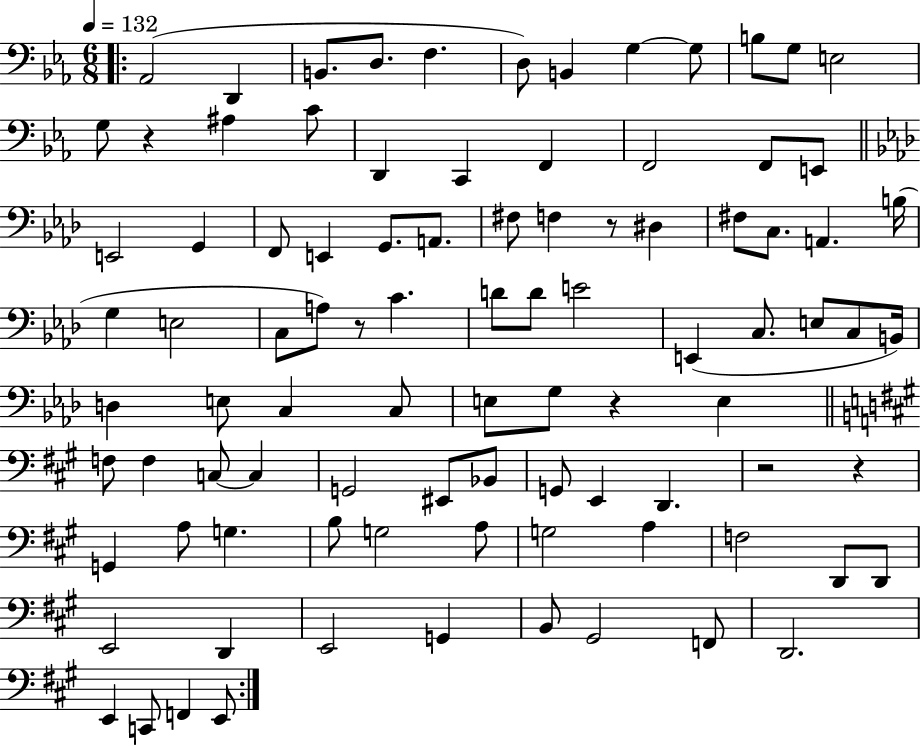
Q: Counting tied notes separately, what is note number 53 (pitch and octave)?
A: G3